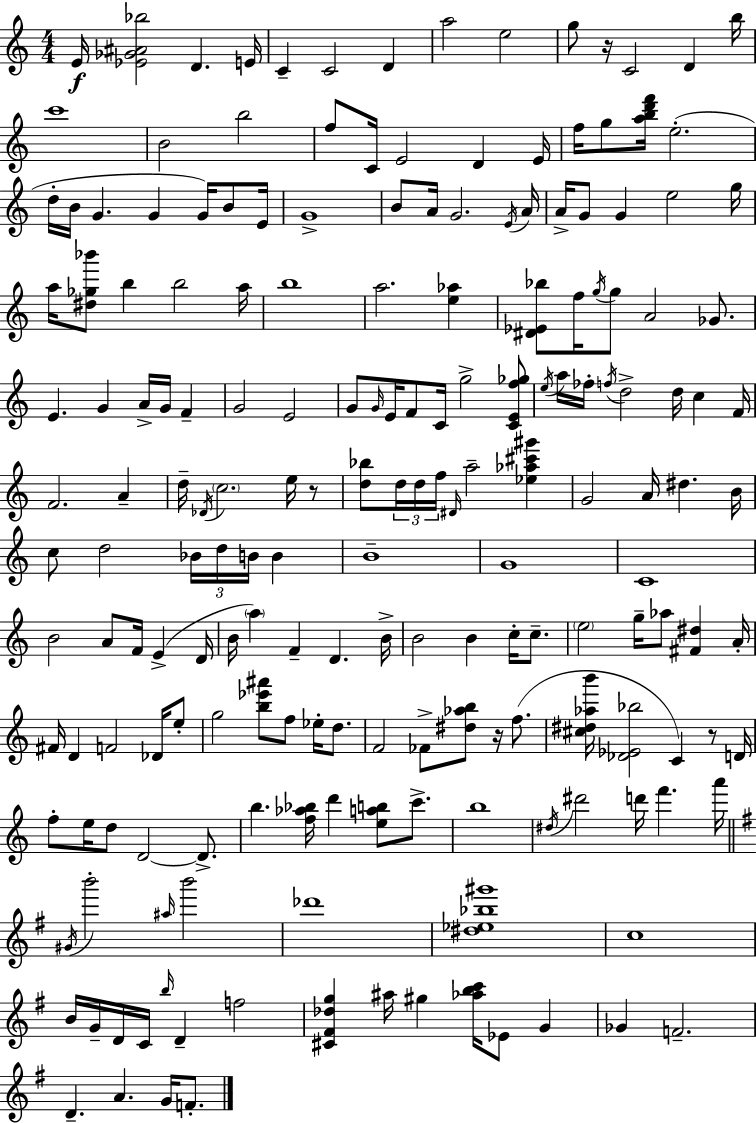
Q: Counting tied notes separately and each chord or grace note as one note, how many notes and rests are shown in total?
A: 188